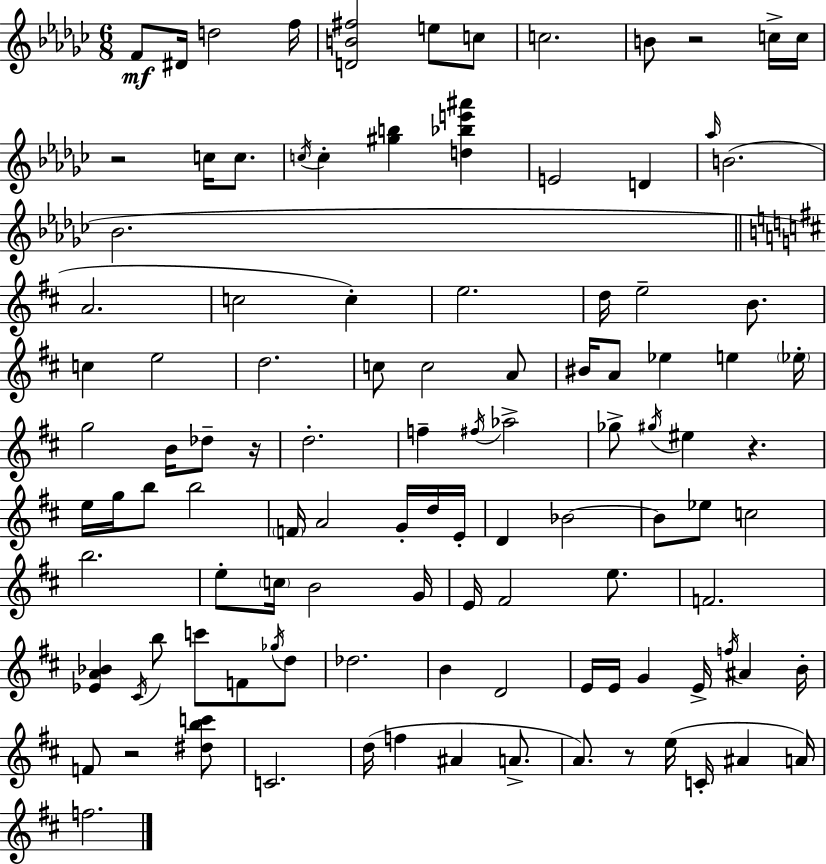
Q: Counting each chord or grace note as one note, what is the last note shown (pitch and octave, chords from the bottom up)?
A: F5